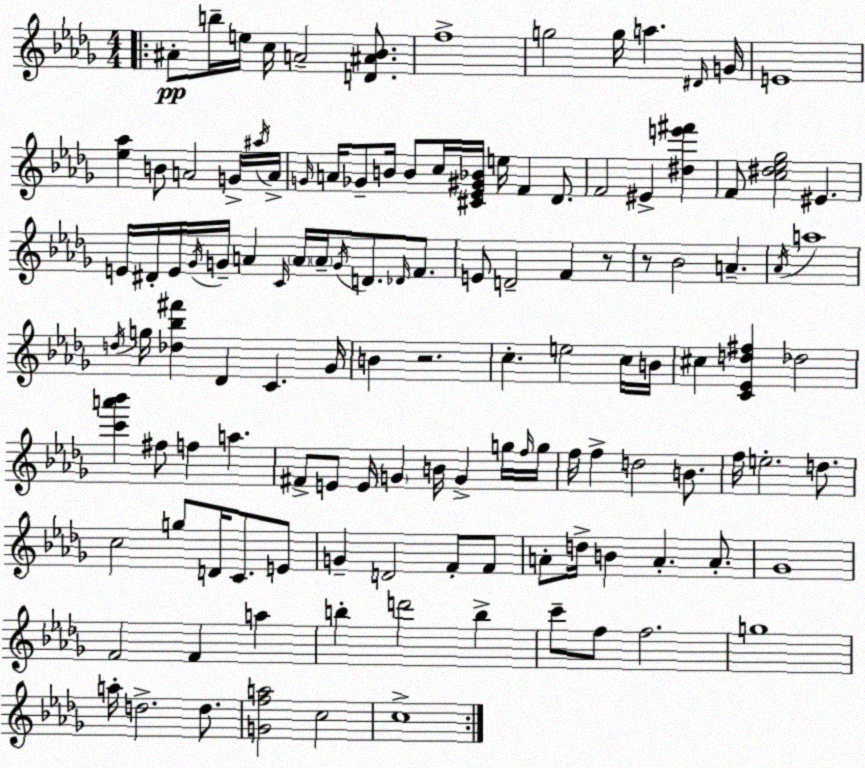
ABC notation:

X:1
T:
M:4/4
L:1/8
K:Bbm
|: !pp!.^A !tenuto!=b/2 =e/2 c/2 !tenuto!=A4 [=D^A_B]3/2 | !accent!f8 | =g4 =g/2 =a3 {^D/2} =G/2 | =E8 |
[ea]2 =B =A4 !accent!=G/2 {/^a/2} !accent!=A/2 | {=G/2} =A/2 !tenuto!_G =B/2 =B c/2 [^CE^G_B]/2 =e/2 F2 D3/2 | F4 !accent!^E2 [^d=e'^f']2 | F [c^deg]4 ^E3 |
=E/2 .^D/2 =E/2 {/G/2} !tenuto!=G/2 =A2 {C/2} =A/2 !tenuto!=A/2 {/=G/2} =D3/2 {_D/2} F3/2 | =E !tenuto!=D4 F2 z | z B4 !tenuto!=A3 | {/A/2} =a8 |
{/=d/2} =g/2 [_db^f']2 _D2 C3 _G/2 | =B2 z6 | .c3 =e4 c/2 =B/2 | ^c2 [=CE=d^f]2 _d4 |
[c'=a'b']2 ^f =f2 =a3 | !accent!^F =E =E/2 =G2 =B/2 !accent!=G2 =g/2 {=f/2} =g/2 | f/2 !accent!f2 =d4 =B3/2 | f/2 .=e6 =d3/2 |
c4 =g =D/2 C3/2 =E | !tenuto!=G2 =D4 .F F | .=A !accent!=d/2 =B2 .=A3 .=A3/2 | G8 |
F4 F2 =a2 | .=b2 =d'4 !accent!=b2 | !tenuto!c' f f6 | =g8 |
.=a/2 !accent!=d6 =d3/2 | [=Gf=a]4 c4 | !accent!c8 :|